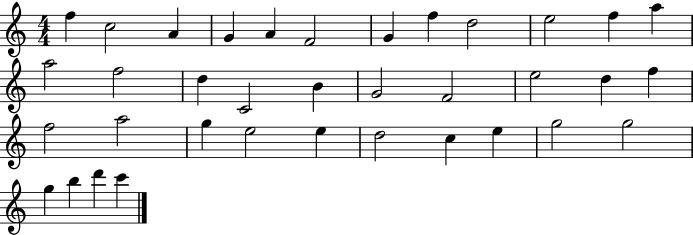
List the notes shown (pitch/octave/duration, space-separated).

F5/q C5/h A4/q G4/q A4/q F4/h G4/q F5/q D5/h E5/h F5/q A5/q A5/h F5/h D5/q C4/h B4/q G4/h F4/h E5/h D5/q F5/q F5/h A5/h G5/q E5/h E5/q D5/h C5/q E5/q G5/h G5/h G5/q B5/q D6/q C6/q